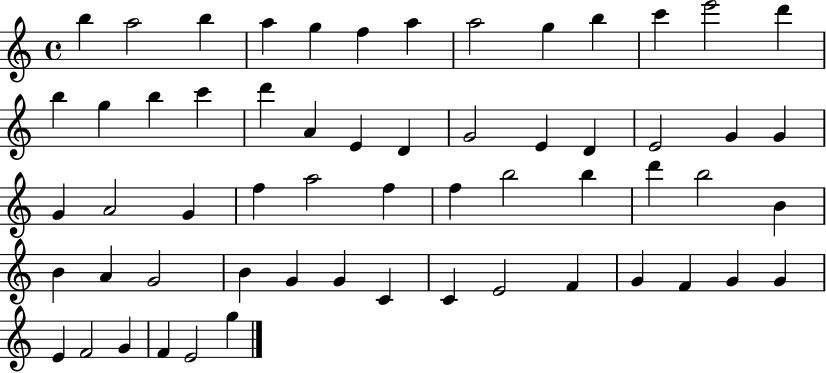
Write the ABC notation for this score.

X:1
T:
M:C
L:1/8
K:C
b2 a4 b2 | a2 g2 f2 a2 | a4 g2 b2 | c'2 e'4 d'2 |
b2 g2 b2 c'2 | d'2 A2 E2 D2 | G4 E2 D2 | E4 G2 G2 |
G2 A4 G2 | f2 a4 f2 | f2 b4 b2 | d'2 b4 B2 |
B2 A2 G4 | B2 G2 G2 C2 | C2 E4 F2 | G2 F2 G2 G2 |
E2 F4 G2 | F2 E4 g2 |]